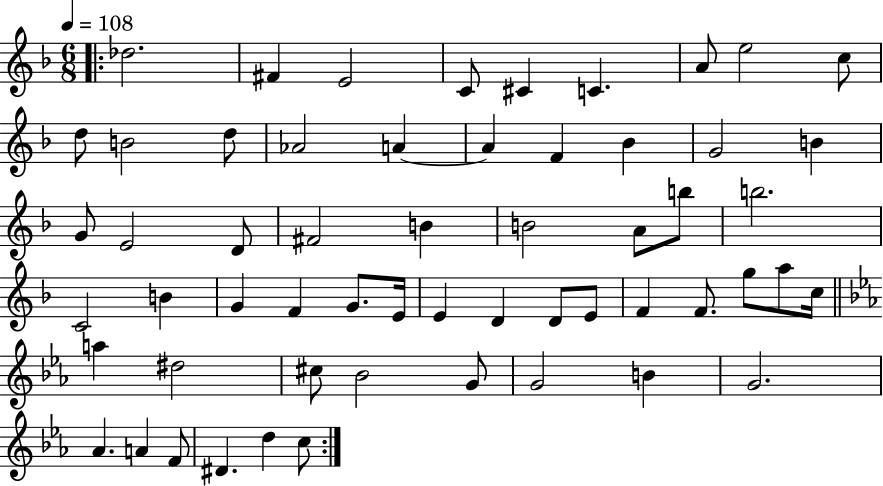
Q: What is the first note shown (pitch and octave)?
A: Db5